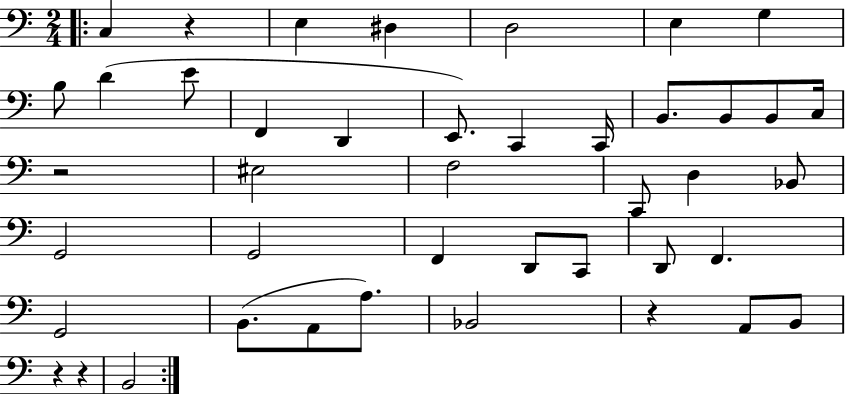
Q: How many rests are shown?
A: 5